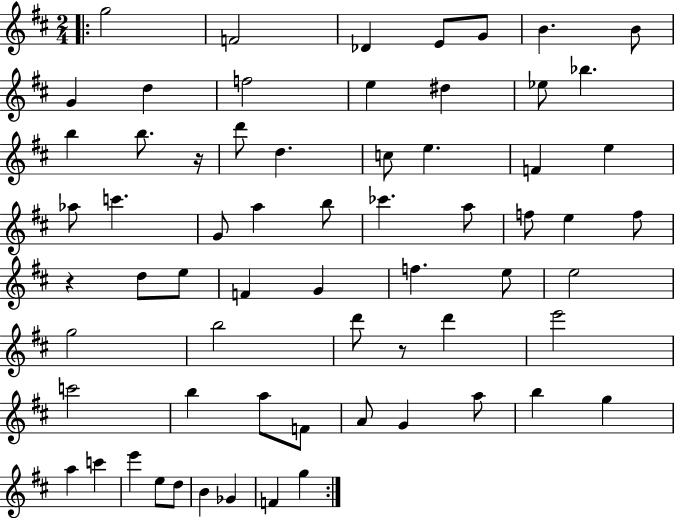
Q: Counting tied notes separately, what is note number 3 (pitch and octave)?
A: Db4